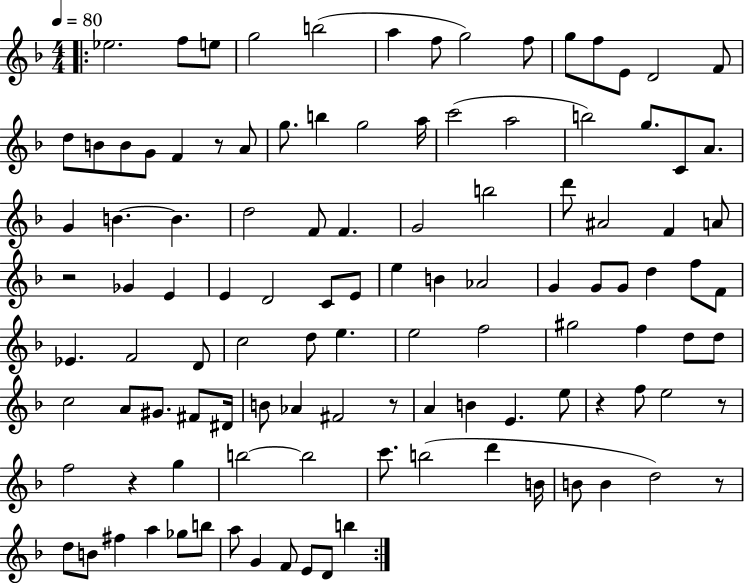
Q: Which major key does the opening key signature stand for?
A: F major